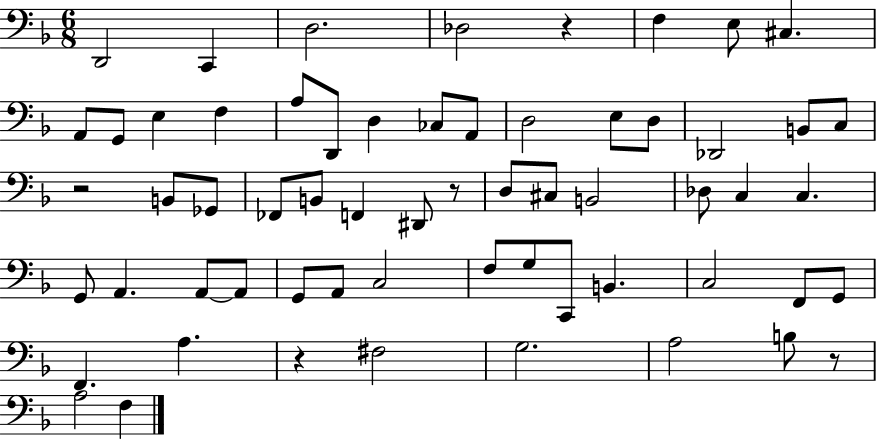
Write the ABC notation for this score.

X:1
T:
M:6/8
L:1/8
K:F clef=bass
D,,4 C,,2 | D,6 | _D,4 z2 | F,2 E, ^C,3 |
A,, G,, E,2 F,2 | A, D,, D,2 _C, A,, | D,4 E, D, | _D,,4 =B,, C, |
z4 =B,, _G,, | _F,, =B,, =F,,2 ^D,, z | D, ^C, =B,,4 | _D, C,2 C,3 |
G,, A,,3 A,,- A,, | G,, A,, C,4 | F, G, C,, =B,,3 | C,4 F,, G,, |
F,,3 A,3 | z2 ^F,4 | G,6 | A,4 =B, z |
A,4 F,2 |]